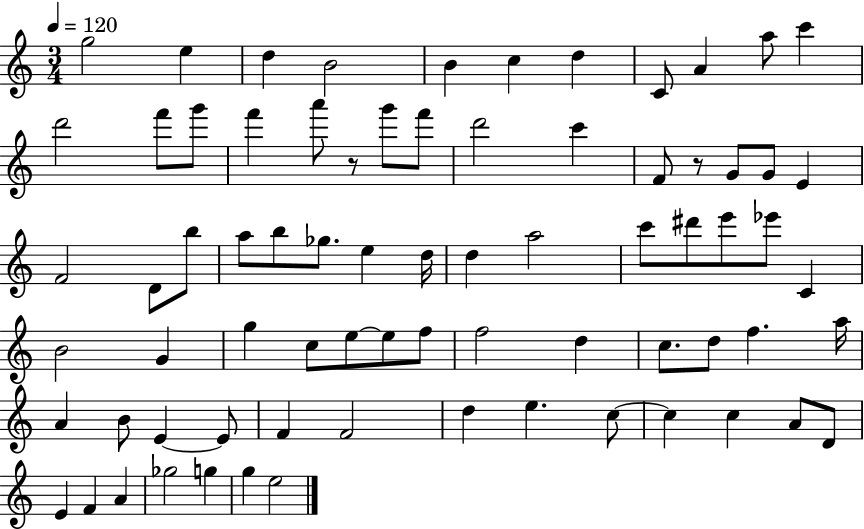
G5/h E5/q D5/q B4/h B4/q C5/q D5/q C4/e A4/q A5/e C6/q D6/h F6/e G6/e F6/q A6/e R/e G6/e F6/e D6/h C6/q F4/e R/e G4/e G4/e E4/q F4/h D4/e B5/e A5/e B5/e Gb5/e. E5/q D5/s D5/q A5/h C6/e D#6/e E6/e Eb6/e C4/q B4/h G4/q G5/q C5/e E5/e E5/e F5/e F5/h D5/q C5/e. D5/e F5/q. A5/s A4/q B4/e E4/q E4/e F4/q F4/h D5/q E5/q. C5/e C5/q C5/q A4/e D4/e E4/q F4/q A4/q Gb5/h G5/q G5/q E5/h